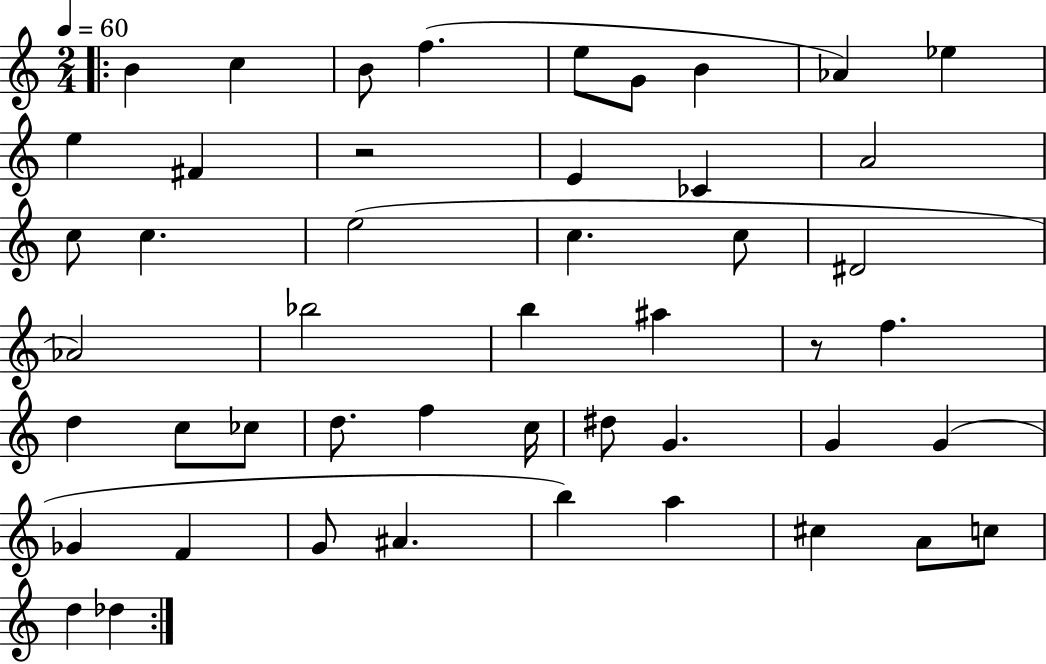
B4/q C5/q B4/e F5/q. E5/e G4/e B4/q Ab4/q Eb5/q E5/q F#4/q R/h E4/q Cb4/q A4/h C5/e C5/q. E5/h C5/q. C5/e D#4/h Ab4/h Bb5/h B5/q A#5/q R/e F5/q. D5/q C5/e Cb5/e D5/e. F5/q C5/s D#5/e G4/q. G4/q G4/q Gb4/q F4/q G4/e A#4/q. B5/q A5/q C#5/q A4/e C5/e D5/q Db5/q